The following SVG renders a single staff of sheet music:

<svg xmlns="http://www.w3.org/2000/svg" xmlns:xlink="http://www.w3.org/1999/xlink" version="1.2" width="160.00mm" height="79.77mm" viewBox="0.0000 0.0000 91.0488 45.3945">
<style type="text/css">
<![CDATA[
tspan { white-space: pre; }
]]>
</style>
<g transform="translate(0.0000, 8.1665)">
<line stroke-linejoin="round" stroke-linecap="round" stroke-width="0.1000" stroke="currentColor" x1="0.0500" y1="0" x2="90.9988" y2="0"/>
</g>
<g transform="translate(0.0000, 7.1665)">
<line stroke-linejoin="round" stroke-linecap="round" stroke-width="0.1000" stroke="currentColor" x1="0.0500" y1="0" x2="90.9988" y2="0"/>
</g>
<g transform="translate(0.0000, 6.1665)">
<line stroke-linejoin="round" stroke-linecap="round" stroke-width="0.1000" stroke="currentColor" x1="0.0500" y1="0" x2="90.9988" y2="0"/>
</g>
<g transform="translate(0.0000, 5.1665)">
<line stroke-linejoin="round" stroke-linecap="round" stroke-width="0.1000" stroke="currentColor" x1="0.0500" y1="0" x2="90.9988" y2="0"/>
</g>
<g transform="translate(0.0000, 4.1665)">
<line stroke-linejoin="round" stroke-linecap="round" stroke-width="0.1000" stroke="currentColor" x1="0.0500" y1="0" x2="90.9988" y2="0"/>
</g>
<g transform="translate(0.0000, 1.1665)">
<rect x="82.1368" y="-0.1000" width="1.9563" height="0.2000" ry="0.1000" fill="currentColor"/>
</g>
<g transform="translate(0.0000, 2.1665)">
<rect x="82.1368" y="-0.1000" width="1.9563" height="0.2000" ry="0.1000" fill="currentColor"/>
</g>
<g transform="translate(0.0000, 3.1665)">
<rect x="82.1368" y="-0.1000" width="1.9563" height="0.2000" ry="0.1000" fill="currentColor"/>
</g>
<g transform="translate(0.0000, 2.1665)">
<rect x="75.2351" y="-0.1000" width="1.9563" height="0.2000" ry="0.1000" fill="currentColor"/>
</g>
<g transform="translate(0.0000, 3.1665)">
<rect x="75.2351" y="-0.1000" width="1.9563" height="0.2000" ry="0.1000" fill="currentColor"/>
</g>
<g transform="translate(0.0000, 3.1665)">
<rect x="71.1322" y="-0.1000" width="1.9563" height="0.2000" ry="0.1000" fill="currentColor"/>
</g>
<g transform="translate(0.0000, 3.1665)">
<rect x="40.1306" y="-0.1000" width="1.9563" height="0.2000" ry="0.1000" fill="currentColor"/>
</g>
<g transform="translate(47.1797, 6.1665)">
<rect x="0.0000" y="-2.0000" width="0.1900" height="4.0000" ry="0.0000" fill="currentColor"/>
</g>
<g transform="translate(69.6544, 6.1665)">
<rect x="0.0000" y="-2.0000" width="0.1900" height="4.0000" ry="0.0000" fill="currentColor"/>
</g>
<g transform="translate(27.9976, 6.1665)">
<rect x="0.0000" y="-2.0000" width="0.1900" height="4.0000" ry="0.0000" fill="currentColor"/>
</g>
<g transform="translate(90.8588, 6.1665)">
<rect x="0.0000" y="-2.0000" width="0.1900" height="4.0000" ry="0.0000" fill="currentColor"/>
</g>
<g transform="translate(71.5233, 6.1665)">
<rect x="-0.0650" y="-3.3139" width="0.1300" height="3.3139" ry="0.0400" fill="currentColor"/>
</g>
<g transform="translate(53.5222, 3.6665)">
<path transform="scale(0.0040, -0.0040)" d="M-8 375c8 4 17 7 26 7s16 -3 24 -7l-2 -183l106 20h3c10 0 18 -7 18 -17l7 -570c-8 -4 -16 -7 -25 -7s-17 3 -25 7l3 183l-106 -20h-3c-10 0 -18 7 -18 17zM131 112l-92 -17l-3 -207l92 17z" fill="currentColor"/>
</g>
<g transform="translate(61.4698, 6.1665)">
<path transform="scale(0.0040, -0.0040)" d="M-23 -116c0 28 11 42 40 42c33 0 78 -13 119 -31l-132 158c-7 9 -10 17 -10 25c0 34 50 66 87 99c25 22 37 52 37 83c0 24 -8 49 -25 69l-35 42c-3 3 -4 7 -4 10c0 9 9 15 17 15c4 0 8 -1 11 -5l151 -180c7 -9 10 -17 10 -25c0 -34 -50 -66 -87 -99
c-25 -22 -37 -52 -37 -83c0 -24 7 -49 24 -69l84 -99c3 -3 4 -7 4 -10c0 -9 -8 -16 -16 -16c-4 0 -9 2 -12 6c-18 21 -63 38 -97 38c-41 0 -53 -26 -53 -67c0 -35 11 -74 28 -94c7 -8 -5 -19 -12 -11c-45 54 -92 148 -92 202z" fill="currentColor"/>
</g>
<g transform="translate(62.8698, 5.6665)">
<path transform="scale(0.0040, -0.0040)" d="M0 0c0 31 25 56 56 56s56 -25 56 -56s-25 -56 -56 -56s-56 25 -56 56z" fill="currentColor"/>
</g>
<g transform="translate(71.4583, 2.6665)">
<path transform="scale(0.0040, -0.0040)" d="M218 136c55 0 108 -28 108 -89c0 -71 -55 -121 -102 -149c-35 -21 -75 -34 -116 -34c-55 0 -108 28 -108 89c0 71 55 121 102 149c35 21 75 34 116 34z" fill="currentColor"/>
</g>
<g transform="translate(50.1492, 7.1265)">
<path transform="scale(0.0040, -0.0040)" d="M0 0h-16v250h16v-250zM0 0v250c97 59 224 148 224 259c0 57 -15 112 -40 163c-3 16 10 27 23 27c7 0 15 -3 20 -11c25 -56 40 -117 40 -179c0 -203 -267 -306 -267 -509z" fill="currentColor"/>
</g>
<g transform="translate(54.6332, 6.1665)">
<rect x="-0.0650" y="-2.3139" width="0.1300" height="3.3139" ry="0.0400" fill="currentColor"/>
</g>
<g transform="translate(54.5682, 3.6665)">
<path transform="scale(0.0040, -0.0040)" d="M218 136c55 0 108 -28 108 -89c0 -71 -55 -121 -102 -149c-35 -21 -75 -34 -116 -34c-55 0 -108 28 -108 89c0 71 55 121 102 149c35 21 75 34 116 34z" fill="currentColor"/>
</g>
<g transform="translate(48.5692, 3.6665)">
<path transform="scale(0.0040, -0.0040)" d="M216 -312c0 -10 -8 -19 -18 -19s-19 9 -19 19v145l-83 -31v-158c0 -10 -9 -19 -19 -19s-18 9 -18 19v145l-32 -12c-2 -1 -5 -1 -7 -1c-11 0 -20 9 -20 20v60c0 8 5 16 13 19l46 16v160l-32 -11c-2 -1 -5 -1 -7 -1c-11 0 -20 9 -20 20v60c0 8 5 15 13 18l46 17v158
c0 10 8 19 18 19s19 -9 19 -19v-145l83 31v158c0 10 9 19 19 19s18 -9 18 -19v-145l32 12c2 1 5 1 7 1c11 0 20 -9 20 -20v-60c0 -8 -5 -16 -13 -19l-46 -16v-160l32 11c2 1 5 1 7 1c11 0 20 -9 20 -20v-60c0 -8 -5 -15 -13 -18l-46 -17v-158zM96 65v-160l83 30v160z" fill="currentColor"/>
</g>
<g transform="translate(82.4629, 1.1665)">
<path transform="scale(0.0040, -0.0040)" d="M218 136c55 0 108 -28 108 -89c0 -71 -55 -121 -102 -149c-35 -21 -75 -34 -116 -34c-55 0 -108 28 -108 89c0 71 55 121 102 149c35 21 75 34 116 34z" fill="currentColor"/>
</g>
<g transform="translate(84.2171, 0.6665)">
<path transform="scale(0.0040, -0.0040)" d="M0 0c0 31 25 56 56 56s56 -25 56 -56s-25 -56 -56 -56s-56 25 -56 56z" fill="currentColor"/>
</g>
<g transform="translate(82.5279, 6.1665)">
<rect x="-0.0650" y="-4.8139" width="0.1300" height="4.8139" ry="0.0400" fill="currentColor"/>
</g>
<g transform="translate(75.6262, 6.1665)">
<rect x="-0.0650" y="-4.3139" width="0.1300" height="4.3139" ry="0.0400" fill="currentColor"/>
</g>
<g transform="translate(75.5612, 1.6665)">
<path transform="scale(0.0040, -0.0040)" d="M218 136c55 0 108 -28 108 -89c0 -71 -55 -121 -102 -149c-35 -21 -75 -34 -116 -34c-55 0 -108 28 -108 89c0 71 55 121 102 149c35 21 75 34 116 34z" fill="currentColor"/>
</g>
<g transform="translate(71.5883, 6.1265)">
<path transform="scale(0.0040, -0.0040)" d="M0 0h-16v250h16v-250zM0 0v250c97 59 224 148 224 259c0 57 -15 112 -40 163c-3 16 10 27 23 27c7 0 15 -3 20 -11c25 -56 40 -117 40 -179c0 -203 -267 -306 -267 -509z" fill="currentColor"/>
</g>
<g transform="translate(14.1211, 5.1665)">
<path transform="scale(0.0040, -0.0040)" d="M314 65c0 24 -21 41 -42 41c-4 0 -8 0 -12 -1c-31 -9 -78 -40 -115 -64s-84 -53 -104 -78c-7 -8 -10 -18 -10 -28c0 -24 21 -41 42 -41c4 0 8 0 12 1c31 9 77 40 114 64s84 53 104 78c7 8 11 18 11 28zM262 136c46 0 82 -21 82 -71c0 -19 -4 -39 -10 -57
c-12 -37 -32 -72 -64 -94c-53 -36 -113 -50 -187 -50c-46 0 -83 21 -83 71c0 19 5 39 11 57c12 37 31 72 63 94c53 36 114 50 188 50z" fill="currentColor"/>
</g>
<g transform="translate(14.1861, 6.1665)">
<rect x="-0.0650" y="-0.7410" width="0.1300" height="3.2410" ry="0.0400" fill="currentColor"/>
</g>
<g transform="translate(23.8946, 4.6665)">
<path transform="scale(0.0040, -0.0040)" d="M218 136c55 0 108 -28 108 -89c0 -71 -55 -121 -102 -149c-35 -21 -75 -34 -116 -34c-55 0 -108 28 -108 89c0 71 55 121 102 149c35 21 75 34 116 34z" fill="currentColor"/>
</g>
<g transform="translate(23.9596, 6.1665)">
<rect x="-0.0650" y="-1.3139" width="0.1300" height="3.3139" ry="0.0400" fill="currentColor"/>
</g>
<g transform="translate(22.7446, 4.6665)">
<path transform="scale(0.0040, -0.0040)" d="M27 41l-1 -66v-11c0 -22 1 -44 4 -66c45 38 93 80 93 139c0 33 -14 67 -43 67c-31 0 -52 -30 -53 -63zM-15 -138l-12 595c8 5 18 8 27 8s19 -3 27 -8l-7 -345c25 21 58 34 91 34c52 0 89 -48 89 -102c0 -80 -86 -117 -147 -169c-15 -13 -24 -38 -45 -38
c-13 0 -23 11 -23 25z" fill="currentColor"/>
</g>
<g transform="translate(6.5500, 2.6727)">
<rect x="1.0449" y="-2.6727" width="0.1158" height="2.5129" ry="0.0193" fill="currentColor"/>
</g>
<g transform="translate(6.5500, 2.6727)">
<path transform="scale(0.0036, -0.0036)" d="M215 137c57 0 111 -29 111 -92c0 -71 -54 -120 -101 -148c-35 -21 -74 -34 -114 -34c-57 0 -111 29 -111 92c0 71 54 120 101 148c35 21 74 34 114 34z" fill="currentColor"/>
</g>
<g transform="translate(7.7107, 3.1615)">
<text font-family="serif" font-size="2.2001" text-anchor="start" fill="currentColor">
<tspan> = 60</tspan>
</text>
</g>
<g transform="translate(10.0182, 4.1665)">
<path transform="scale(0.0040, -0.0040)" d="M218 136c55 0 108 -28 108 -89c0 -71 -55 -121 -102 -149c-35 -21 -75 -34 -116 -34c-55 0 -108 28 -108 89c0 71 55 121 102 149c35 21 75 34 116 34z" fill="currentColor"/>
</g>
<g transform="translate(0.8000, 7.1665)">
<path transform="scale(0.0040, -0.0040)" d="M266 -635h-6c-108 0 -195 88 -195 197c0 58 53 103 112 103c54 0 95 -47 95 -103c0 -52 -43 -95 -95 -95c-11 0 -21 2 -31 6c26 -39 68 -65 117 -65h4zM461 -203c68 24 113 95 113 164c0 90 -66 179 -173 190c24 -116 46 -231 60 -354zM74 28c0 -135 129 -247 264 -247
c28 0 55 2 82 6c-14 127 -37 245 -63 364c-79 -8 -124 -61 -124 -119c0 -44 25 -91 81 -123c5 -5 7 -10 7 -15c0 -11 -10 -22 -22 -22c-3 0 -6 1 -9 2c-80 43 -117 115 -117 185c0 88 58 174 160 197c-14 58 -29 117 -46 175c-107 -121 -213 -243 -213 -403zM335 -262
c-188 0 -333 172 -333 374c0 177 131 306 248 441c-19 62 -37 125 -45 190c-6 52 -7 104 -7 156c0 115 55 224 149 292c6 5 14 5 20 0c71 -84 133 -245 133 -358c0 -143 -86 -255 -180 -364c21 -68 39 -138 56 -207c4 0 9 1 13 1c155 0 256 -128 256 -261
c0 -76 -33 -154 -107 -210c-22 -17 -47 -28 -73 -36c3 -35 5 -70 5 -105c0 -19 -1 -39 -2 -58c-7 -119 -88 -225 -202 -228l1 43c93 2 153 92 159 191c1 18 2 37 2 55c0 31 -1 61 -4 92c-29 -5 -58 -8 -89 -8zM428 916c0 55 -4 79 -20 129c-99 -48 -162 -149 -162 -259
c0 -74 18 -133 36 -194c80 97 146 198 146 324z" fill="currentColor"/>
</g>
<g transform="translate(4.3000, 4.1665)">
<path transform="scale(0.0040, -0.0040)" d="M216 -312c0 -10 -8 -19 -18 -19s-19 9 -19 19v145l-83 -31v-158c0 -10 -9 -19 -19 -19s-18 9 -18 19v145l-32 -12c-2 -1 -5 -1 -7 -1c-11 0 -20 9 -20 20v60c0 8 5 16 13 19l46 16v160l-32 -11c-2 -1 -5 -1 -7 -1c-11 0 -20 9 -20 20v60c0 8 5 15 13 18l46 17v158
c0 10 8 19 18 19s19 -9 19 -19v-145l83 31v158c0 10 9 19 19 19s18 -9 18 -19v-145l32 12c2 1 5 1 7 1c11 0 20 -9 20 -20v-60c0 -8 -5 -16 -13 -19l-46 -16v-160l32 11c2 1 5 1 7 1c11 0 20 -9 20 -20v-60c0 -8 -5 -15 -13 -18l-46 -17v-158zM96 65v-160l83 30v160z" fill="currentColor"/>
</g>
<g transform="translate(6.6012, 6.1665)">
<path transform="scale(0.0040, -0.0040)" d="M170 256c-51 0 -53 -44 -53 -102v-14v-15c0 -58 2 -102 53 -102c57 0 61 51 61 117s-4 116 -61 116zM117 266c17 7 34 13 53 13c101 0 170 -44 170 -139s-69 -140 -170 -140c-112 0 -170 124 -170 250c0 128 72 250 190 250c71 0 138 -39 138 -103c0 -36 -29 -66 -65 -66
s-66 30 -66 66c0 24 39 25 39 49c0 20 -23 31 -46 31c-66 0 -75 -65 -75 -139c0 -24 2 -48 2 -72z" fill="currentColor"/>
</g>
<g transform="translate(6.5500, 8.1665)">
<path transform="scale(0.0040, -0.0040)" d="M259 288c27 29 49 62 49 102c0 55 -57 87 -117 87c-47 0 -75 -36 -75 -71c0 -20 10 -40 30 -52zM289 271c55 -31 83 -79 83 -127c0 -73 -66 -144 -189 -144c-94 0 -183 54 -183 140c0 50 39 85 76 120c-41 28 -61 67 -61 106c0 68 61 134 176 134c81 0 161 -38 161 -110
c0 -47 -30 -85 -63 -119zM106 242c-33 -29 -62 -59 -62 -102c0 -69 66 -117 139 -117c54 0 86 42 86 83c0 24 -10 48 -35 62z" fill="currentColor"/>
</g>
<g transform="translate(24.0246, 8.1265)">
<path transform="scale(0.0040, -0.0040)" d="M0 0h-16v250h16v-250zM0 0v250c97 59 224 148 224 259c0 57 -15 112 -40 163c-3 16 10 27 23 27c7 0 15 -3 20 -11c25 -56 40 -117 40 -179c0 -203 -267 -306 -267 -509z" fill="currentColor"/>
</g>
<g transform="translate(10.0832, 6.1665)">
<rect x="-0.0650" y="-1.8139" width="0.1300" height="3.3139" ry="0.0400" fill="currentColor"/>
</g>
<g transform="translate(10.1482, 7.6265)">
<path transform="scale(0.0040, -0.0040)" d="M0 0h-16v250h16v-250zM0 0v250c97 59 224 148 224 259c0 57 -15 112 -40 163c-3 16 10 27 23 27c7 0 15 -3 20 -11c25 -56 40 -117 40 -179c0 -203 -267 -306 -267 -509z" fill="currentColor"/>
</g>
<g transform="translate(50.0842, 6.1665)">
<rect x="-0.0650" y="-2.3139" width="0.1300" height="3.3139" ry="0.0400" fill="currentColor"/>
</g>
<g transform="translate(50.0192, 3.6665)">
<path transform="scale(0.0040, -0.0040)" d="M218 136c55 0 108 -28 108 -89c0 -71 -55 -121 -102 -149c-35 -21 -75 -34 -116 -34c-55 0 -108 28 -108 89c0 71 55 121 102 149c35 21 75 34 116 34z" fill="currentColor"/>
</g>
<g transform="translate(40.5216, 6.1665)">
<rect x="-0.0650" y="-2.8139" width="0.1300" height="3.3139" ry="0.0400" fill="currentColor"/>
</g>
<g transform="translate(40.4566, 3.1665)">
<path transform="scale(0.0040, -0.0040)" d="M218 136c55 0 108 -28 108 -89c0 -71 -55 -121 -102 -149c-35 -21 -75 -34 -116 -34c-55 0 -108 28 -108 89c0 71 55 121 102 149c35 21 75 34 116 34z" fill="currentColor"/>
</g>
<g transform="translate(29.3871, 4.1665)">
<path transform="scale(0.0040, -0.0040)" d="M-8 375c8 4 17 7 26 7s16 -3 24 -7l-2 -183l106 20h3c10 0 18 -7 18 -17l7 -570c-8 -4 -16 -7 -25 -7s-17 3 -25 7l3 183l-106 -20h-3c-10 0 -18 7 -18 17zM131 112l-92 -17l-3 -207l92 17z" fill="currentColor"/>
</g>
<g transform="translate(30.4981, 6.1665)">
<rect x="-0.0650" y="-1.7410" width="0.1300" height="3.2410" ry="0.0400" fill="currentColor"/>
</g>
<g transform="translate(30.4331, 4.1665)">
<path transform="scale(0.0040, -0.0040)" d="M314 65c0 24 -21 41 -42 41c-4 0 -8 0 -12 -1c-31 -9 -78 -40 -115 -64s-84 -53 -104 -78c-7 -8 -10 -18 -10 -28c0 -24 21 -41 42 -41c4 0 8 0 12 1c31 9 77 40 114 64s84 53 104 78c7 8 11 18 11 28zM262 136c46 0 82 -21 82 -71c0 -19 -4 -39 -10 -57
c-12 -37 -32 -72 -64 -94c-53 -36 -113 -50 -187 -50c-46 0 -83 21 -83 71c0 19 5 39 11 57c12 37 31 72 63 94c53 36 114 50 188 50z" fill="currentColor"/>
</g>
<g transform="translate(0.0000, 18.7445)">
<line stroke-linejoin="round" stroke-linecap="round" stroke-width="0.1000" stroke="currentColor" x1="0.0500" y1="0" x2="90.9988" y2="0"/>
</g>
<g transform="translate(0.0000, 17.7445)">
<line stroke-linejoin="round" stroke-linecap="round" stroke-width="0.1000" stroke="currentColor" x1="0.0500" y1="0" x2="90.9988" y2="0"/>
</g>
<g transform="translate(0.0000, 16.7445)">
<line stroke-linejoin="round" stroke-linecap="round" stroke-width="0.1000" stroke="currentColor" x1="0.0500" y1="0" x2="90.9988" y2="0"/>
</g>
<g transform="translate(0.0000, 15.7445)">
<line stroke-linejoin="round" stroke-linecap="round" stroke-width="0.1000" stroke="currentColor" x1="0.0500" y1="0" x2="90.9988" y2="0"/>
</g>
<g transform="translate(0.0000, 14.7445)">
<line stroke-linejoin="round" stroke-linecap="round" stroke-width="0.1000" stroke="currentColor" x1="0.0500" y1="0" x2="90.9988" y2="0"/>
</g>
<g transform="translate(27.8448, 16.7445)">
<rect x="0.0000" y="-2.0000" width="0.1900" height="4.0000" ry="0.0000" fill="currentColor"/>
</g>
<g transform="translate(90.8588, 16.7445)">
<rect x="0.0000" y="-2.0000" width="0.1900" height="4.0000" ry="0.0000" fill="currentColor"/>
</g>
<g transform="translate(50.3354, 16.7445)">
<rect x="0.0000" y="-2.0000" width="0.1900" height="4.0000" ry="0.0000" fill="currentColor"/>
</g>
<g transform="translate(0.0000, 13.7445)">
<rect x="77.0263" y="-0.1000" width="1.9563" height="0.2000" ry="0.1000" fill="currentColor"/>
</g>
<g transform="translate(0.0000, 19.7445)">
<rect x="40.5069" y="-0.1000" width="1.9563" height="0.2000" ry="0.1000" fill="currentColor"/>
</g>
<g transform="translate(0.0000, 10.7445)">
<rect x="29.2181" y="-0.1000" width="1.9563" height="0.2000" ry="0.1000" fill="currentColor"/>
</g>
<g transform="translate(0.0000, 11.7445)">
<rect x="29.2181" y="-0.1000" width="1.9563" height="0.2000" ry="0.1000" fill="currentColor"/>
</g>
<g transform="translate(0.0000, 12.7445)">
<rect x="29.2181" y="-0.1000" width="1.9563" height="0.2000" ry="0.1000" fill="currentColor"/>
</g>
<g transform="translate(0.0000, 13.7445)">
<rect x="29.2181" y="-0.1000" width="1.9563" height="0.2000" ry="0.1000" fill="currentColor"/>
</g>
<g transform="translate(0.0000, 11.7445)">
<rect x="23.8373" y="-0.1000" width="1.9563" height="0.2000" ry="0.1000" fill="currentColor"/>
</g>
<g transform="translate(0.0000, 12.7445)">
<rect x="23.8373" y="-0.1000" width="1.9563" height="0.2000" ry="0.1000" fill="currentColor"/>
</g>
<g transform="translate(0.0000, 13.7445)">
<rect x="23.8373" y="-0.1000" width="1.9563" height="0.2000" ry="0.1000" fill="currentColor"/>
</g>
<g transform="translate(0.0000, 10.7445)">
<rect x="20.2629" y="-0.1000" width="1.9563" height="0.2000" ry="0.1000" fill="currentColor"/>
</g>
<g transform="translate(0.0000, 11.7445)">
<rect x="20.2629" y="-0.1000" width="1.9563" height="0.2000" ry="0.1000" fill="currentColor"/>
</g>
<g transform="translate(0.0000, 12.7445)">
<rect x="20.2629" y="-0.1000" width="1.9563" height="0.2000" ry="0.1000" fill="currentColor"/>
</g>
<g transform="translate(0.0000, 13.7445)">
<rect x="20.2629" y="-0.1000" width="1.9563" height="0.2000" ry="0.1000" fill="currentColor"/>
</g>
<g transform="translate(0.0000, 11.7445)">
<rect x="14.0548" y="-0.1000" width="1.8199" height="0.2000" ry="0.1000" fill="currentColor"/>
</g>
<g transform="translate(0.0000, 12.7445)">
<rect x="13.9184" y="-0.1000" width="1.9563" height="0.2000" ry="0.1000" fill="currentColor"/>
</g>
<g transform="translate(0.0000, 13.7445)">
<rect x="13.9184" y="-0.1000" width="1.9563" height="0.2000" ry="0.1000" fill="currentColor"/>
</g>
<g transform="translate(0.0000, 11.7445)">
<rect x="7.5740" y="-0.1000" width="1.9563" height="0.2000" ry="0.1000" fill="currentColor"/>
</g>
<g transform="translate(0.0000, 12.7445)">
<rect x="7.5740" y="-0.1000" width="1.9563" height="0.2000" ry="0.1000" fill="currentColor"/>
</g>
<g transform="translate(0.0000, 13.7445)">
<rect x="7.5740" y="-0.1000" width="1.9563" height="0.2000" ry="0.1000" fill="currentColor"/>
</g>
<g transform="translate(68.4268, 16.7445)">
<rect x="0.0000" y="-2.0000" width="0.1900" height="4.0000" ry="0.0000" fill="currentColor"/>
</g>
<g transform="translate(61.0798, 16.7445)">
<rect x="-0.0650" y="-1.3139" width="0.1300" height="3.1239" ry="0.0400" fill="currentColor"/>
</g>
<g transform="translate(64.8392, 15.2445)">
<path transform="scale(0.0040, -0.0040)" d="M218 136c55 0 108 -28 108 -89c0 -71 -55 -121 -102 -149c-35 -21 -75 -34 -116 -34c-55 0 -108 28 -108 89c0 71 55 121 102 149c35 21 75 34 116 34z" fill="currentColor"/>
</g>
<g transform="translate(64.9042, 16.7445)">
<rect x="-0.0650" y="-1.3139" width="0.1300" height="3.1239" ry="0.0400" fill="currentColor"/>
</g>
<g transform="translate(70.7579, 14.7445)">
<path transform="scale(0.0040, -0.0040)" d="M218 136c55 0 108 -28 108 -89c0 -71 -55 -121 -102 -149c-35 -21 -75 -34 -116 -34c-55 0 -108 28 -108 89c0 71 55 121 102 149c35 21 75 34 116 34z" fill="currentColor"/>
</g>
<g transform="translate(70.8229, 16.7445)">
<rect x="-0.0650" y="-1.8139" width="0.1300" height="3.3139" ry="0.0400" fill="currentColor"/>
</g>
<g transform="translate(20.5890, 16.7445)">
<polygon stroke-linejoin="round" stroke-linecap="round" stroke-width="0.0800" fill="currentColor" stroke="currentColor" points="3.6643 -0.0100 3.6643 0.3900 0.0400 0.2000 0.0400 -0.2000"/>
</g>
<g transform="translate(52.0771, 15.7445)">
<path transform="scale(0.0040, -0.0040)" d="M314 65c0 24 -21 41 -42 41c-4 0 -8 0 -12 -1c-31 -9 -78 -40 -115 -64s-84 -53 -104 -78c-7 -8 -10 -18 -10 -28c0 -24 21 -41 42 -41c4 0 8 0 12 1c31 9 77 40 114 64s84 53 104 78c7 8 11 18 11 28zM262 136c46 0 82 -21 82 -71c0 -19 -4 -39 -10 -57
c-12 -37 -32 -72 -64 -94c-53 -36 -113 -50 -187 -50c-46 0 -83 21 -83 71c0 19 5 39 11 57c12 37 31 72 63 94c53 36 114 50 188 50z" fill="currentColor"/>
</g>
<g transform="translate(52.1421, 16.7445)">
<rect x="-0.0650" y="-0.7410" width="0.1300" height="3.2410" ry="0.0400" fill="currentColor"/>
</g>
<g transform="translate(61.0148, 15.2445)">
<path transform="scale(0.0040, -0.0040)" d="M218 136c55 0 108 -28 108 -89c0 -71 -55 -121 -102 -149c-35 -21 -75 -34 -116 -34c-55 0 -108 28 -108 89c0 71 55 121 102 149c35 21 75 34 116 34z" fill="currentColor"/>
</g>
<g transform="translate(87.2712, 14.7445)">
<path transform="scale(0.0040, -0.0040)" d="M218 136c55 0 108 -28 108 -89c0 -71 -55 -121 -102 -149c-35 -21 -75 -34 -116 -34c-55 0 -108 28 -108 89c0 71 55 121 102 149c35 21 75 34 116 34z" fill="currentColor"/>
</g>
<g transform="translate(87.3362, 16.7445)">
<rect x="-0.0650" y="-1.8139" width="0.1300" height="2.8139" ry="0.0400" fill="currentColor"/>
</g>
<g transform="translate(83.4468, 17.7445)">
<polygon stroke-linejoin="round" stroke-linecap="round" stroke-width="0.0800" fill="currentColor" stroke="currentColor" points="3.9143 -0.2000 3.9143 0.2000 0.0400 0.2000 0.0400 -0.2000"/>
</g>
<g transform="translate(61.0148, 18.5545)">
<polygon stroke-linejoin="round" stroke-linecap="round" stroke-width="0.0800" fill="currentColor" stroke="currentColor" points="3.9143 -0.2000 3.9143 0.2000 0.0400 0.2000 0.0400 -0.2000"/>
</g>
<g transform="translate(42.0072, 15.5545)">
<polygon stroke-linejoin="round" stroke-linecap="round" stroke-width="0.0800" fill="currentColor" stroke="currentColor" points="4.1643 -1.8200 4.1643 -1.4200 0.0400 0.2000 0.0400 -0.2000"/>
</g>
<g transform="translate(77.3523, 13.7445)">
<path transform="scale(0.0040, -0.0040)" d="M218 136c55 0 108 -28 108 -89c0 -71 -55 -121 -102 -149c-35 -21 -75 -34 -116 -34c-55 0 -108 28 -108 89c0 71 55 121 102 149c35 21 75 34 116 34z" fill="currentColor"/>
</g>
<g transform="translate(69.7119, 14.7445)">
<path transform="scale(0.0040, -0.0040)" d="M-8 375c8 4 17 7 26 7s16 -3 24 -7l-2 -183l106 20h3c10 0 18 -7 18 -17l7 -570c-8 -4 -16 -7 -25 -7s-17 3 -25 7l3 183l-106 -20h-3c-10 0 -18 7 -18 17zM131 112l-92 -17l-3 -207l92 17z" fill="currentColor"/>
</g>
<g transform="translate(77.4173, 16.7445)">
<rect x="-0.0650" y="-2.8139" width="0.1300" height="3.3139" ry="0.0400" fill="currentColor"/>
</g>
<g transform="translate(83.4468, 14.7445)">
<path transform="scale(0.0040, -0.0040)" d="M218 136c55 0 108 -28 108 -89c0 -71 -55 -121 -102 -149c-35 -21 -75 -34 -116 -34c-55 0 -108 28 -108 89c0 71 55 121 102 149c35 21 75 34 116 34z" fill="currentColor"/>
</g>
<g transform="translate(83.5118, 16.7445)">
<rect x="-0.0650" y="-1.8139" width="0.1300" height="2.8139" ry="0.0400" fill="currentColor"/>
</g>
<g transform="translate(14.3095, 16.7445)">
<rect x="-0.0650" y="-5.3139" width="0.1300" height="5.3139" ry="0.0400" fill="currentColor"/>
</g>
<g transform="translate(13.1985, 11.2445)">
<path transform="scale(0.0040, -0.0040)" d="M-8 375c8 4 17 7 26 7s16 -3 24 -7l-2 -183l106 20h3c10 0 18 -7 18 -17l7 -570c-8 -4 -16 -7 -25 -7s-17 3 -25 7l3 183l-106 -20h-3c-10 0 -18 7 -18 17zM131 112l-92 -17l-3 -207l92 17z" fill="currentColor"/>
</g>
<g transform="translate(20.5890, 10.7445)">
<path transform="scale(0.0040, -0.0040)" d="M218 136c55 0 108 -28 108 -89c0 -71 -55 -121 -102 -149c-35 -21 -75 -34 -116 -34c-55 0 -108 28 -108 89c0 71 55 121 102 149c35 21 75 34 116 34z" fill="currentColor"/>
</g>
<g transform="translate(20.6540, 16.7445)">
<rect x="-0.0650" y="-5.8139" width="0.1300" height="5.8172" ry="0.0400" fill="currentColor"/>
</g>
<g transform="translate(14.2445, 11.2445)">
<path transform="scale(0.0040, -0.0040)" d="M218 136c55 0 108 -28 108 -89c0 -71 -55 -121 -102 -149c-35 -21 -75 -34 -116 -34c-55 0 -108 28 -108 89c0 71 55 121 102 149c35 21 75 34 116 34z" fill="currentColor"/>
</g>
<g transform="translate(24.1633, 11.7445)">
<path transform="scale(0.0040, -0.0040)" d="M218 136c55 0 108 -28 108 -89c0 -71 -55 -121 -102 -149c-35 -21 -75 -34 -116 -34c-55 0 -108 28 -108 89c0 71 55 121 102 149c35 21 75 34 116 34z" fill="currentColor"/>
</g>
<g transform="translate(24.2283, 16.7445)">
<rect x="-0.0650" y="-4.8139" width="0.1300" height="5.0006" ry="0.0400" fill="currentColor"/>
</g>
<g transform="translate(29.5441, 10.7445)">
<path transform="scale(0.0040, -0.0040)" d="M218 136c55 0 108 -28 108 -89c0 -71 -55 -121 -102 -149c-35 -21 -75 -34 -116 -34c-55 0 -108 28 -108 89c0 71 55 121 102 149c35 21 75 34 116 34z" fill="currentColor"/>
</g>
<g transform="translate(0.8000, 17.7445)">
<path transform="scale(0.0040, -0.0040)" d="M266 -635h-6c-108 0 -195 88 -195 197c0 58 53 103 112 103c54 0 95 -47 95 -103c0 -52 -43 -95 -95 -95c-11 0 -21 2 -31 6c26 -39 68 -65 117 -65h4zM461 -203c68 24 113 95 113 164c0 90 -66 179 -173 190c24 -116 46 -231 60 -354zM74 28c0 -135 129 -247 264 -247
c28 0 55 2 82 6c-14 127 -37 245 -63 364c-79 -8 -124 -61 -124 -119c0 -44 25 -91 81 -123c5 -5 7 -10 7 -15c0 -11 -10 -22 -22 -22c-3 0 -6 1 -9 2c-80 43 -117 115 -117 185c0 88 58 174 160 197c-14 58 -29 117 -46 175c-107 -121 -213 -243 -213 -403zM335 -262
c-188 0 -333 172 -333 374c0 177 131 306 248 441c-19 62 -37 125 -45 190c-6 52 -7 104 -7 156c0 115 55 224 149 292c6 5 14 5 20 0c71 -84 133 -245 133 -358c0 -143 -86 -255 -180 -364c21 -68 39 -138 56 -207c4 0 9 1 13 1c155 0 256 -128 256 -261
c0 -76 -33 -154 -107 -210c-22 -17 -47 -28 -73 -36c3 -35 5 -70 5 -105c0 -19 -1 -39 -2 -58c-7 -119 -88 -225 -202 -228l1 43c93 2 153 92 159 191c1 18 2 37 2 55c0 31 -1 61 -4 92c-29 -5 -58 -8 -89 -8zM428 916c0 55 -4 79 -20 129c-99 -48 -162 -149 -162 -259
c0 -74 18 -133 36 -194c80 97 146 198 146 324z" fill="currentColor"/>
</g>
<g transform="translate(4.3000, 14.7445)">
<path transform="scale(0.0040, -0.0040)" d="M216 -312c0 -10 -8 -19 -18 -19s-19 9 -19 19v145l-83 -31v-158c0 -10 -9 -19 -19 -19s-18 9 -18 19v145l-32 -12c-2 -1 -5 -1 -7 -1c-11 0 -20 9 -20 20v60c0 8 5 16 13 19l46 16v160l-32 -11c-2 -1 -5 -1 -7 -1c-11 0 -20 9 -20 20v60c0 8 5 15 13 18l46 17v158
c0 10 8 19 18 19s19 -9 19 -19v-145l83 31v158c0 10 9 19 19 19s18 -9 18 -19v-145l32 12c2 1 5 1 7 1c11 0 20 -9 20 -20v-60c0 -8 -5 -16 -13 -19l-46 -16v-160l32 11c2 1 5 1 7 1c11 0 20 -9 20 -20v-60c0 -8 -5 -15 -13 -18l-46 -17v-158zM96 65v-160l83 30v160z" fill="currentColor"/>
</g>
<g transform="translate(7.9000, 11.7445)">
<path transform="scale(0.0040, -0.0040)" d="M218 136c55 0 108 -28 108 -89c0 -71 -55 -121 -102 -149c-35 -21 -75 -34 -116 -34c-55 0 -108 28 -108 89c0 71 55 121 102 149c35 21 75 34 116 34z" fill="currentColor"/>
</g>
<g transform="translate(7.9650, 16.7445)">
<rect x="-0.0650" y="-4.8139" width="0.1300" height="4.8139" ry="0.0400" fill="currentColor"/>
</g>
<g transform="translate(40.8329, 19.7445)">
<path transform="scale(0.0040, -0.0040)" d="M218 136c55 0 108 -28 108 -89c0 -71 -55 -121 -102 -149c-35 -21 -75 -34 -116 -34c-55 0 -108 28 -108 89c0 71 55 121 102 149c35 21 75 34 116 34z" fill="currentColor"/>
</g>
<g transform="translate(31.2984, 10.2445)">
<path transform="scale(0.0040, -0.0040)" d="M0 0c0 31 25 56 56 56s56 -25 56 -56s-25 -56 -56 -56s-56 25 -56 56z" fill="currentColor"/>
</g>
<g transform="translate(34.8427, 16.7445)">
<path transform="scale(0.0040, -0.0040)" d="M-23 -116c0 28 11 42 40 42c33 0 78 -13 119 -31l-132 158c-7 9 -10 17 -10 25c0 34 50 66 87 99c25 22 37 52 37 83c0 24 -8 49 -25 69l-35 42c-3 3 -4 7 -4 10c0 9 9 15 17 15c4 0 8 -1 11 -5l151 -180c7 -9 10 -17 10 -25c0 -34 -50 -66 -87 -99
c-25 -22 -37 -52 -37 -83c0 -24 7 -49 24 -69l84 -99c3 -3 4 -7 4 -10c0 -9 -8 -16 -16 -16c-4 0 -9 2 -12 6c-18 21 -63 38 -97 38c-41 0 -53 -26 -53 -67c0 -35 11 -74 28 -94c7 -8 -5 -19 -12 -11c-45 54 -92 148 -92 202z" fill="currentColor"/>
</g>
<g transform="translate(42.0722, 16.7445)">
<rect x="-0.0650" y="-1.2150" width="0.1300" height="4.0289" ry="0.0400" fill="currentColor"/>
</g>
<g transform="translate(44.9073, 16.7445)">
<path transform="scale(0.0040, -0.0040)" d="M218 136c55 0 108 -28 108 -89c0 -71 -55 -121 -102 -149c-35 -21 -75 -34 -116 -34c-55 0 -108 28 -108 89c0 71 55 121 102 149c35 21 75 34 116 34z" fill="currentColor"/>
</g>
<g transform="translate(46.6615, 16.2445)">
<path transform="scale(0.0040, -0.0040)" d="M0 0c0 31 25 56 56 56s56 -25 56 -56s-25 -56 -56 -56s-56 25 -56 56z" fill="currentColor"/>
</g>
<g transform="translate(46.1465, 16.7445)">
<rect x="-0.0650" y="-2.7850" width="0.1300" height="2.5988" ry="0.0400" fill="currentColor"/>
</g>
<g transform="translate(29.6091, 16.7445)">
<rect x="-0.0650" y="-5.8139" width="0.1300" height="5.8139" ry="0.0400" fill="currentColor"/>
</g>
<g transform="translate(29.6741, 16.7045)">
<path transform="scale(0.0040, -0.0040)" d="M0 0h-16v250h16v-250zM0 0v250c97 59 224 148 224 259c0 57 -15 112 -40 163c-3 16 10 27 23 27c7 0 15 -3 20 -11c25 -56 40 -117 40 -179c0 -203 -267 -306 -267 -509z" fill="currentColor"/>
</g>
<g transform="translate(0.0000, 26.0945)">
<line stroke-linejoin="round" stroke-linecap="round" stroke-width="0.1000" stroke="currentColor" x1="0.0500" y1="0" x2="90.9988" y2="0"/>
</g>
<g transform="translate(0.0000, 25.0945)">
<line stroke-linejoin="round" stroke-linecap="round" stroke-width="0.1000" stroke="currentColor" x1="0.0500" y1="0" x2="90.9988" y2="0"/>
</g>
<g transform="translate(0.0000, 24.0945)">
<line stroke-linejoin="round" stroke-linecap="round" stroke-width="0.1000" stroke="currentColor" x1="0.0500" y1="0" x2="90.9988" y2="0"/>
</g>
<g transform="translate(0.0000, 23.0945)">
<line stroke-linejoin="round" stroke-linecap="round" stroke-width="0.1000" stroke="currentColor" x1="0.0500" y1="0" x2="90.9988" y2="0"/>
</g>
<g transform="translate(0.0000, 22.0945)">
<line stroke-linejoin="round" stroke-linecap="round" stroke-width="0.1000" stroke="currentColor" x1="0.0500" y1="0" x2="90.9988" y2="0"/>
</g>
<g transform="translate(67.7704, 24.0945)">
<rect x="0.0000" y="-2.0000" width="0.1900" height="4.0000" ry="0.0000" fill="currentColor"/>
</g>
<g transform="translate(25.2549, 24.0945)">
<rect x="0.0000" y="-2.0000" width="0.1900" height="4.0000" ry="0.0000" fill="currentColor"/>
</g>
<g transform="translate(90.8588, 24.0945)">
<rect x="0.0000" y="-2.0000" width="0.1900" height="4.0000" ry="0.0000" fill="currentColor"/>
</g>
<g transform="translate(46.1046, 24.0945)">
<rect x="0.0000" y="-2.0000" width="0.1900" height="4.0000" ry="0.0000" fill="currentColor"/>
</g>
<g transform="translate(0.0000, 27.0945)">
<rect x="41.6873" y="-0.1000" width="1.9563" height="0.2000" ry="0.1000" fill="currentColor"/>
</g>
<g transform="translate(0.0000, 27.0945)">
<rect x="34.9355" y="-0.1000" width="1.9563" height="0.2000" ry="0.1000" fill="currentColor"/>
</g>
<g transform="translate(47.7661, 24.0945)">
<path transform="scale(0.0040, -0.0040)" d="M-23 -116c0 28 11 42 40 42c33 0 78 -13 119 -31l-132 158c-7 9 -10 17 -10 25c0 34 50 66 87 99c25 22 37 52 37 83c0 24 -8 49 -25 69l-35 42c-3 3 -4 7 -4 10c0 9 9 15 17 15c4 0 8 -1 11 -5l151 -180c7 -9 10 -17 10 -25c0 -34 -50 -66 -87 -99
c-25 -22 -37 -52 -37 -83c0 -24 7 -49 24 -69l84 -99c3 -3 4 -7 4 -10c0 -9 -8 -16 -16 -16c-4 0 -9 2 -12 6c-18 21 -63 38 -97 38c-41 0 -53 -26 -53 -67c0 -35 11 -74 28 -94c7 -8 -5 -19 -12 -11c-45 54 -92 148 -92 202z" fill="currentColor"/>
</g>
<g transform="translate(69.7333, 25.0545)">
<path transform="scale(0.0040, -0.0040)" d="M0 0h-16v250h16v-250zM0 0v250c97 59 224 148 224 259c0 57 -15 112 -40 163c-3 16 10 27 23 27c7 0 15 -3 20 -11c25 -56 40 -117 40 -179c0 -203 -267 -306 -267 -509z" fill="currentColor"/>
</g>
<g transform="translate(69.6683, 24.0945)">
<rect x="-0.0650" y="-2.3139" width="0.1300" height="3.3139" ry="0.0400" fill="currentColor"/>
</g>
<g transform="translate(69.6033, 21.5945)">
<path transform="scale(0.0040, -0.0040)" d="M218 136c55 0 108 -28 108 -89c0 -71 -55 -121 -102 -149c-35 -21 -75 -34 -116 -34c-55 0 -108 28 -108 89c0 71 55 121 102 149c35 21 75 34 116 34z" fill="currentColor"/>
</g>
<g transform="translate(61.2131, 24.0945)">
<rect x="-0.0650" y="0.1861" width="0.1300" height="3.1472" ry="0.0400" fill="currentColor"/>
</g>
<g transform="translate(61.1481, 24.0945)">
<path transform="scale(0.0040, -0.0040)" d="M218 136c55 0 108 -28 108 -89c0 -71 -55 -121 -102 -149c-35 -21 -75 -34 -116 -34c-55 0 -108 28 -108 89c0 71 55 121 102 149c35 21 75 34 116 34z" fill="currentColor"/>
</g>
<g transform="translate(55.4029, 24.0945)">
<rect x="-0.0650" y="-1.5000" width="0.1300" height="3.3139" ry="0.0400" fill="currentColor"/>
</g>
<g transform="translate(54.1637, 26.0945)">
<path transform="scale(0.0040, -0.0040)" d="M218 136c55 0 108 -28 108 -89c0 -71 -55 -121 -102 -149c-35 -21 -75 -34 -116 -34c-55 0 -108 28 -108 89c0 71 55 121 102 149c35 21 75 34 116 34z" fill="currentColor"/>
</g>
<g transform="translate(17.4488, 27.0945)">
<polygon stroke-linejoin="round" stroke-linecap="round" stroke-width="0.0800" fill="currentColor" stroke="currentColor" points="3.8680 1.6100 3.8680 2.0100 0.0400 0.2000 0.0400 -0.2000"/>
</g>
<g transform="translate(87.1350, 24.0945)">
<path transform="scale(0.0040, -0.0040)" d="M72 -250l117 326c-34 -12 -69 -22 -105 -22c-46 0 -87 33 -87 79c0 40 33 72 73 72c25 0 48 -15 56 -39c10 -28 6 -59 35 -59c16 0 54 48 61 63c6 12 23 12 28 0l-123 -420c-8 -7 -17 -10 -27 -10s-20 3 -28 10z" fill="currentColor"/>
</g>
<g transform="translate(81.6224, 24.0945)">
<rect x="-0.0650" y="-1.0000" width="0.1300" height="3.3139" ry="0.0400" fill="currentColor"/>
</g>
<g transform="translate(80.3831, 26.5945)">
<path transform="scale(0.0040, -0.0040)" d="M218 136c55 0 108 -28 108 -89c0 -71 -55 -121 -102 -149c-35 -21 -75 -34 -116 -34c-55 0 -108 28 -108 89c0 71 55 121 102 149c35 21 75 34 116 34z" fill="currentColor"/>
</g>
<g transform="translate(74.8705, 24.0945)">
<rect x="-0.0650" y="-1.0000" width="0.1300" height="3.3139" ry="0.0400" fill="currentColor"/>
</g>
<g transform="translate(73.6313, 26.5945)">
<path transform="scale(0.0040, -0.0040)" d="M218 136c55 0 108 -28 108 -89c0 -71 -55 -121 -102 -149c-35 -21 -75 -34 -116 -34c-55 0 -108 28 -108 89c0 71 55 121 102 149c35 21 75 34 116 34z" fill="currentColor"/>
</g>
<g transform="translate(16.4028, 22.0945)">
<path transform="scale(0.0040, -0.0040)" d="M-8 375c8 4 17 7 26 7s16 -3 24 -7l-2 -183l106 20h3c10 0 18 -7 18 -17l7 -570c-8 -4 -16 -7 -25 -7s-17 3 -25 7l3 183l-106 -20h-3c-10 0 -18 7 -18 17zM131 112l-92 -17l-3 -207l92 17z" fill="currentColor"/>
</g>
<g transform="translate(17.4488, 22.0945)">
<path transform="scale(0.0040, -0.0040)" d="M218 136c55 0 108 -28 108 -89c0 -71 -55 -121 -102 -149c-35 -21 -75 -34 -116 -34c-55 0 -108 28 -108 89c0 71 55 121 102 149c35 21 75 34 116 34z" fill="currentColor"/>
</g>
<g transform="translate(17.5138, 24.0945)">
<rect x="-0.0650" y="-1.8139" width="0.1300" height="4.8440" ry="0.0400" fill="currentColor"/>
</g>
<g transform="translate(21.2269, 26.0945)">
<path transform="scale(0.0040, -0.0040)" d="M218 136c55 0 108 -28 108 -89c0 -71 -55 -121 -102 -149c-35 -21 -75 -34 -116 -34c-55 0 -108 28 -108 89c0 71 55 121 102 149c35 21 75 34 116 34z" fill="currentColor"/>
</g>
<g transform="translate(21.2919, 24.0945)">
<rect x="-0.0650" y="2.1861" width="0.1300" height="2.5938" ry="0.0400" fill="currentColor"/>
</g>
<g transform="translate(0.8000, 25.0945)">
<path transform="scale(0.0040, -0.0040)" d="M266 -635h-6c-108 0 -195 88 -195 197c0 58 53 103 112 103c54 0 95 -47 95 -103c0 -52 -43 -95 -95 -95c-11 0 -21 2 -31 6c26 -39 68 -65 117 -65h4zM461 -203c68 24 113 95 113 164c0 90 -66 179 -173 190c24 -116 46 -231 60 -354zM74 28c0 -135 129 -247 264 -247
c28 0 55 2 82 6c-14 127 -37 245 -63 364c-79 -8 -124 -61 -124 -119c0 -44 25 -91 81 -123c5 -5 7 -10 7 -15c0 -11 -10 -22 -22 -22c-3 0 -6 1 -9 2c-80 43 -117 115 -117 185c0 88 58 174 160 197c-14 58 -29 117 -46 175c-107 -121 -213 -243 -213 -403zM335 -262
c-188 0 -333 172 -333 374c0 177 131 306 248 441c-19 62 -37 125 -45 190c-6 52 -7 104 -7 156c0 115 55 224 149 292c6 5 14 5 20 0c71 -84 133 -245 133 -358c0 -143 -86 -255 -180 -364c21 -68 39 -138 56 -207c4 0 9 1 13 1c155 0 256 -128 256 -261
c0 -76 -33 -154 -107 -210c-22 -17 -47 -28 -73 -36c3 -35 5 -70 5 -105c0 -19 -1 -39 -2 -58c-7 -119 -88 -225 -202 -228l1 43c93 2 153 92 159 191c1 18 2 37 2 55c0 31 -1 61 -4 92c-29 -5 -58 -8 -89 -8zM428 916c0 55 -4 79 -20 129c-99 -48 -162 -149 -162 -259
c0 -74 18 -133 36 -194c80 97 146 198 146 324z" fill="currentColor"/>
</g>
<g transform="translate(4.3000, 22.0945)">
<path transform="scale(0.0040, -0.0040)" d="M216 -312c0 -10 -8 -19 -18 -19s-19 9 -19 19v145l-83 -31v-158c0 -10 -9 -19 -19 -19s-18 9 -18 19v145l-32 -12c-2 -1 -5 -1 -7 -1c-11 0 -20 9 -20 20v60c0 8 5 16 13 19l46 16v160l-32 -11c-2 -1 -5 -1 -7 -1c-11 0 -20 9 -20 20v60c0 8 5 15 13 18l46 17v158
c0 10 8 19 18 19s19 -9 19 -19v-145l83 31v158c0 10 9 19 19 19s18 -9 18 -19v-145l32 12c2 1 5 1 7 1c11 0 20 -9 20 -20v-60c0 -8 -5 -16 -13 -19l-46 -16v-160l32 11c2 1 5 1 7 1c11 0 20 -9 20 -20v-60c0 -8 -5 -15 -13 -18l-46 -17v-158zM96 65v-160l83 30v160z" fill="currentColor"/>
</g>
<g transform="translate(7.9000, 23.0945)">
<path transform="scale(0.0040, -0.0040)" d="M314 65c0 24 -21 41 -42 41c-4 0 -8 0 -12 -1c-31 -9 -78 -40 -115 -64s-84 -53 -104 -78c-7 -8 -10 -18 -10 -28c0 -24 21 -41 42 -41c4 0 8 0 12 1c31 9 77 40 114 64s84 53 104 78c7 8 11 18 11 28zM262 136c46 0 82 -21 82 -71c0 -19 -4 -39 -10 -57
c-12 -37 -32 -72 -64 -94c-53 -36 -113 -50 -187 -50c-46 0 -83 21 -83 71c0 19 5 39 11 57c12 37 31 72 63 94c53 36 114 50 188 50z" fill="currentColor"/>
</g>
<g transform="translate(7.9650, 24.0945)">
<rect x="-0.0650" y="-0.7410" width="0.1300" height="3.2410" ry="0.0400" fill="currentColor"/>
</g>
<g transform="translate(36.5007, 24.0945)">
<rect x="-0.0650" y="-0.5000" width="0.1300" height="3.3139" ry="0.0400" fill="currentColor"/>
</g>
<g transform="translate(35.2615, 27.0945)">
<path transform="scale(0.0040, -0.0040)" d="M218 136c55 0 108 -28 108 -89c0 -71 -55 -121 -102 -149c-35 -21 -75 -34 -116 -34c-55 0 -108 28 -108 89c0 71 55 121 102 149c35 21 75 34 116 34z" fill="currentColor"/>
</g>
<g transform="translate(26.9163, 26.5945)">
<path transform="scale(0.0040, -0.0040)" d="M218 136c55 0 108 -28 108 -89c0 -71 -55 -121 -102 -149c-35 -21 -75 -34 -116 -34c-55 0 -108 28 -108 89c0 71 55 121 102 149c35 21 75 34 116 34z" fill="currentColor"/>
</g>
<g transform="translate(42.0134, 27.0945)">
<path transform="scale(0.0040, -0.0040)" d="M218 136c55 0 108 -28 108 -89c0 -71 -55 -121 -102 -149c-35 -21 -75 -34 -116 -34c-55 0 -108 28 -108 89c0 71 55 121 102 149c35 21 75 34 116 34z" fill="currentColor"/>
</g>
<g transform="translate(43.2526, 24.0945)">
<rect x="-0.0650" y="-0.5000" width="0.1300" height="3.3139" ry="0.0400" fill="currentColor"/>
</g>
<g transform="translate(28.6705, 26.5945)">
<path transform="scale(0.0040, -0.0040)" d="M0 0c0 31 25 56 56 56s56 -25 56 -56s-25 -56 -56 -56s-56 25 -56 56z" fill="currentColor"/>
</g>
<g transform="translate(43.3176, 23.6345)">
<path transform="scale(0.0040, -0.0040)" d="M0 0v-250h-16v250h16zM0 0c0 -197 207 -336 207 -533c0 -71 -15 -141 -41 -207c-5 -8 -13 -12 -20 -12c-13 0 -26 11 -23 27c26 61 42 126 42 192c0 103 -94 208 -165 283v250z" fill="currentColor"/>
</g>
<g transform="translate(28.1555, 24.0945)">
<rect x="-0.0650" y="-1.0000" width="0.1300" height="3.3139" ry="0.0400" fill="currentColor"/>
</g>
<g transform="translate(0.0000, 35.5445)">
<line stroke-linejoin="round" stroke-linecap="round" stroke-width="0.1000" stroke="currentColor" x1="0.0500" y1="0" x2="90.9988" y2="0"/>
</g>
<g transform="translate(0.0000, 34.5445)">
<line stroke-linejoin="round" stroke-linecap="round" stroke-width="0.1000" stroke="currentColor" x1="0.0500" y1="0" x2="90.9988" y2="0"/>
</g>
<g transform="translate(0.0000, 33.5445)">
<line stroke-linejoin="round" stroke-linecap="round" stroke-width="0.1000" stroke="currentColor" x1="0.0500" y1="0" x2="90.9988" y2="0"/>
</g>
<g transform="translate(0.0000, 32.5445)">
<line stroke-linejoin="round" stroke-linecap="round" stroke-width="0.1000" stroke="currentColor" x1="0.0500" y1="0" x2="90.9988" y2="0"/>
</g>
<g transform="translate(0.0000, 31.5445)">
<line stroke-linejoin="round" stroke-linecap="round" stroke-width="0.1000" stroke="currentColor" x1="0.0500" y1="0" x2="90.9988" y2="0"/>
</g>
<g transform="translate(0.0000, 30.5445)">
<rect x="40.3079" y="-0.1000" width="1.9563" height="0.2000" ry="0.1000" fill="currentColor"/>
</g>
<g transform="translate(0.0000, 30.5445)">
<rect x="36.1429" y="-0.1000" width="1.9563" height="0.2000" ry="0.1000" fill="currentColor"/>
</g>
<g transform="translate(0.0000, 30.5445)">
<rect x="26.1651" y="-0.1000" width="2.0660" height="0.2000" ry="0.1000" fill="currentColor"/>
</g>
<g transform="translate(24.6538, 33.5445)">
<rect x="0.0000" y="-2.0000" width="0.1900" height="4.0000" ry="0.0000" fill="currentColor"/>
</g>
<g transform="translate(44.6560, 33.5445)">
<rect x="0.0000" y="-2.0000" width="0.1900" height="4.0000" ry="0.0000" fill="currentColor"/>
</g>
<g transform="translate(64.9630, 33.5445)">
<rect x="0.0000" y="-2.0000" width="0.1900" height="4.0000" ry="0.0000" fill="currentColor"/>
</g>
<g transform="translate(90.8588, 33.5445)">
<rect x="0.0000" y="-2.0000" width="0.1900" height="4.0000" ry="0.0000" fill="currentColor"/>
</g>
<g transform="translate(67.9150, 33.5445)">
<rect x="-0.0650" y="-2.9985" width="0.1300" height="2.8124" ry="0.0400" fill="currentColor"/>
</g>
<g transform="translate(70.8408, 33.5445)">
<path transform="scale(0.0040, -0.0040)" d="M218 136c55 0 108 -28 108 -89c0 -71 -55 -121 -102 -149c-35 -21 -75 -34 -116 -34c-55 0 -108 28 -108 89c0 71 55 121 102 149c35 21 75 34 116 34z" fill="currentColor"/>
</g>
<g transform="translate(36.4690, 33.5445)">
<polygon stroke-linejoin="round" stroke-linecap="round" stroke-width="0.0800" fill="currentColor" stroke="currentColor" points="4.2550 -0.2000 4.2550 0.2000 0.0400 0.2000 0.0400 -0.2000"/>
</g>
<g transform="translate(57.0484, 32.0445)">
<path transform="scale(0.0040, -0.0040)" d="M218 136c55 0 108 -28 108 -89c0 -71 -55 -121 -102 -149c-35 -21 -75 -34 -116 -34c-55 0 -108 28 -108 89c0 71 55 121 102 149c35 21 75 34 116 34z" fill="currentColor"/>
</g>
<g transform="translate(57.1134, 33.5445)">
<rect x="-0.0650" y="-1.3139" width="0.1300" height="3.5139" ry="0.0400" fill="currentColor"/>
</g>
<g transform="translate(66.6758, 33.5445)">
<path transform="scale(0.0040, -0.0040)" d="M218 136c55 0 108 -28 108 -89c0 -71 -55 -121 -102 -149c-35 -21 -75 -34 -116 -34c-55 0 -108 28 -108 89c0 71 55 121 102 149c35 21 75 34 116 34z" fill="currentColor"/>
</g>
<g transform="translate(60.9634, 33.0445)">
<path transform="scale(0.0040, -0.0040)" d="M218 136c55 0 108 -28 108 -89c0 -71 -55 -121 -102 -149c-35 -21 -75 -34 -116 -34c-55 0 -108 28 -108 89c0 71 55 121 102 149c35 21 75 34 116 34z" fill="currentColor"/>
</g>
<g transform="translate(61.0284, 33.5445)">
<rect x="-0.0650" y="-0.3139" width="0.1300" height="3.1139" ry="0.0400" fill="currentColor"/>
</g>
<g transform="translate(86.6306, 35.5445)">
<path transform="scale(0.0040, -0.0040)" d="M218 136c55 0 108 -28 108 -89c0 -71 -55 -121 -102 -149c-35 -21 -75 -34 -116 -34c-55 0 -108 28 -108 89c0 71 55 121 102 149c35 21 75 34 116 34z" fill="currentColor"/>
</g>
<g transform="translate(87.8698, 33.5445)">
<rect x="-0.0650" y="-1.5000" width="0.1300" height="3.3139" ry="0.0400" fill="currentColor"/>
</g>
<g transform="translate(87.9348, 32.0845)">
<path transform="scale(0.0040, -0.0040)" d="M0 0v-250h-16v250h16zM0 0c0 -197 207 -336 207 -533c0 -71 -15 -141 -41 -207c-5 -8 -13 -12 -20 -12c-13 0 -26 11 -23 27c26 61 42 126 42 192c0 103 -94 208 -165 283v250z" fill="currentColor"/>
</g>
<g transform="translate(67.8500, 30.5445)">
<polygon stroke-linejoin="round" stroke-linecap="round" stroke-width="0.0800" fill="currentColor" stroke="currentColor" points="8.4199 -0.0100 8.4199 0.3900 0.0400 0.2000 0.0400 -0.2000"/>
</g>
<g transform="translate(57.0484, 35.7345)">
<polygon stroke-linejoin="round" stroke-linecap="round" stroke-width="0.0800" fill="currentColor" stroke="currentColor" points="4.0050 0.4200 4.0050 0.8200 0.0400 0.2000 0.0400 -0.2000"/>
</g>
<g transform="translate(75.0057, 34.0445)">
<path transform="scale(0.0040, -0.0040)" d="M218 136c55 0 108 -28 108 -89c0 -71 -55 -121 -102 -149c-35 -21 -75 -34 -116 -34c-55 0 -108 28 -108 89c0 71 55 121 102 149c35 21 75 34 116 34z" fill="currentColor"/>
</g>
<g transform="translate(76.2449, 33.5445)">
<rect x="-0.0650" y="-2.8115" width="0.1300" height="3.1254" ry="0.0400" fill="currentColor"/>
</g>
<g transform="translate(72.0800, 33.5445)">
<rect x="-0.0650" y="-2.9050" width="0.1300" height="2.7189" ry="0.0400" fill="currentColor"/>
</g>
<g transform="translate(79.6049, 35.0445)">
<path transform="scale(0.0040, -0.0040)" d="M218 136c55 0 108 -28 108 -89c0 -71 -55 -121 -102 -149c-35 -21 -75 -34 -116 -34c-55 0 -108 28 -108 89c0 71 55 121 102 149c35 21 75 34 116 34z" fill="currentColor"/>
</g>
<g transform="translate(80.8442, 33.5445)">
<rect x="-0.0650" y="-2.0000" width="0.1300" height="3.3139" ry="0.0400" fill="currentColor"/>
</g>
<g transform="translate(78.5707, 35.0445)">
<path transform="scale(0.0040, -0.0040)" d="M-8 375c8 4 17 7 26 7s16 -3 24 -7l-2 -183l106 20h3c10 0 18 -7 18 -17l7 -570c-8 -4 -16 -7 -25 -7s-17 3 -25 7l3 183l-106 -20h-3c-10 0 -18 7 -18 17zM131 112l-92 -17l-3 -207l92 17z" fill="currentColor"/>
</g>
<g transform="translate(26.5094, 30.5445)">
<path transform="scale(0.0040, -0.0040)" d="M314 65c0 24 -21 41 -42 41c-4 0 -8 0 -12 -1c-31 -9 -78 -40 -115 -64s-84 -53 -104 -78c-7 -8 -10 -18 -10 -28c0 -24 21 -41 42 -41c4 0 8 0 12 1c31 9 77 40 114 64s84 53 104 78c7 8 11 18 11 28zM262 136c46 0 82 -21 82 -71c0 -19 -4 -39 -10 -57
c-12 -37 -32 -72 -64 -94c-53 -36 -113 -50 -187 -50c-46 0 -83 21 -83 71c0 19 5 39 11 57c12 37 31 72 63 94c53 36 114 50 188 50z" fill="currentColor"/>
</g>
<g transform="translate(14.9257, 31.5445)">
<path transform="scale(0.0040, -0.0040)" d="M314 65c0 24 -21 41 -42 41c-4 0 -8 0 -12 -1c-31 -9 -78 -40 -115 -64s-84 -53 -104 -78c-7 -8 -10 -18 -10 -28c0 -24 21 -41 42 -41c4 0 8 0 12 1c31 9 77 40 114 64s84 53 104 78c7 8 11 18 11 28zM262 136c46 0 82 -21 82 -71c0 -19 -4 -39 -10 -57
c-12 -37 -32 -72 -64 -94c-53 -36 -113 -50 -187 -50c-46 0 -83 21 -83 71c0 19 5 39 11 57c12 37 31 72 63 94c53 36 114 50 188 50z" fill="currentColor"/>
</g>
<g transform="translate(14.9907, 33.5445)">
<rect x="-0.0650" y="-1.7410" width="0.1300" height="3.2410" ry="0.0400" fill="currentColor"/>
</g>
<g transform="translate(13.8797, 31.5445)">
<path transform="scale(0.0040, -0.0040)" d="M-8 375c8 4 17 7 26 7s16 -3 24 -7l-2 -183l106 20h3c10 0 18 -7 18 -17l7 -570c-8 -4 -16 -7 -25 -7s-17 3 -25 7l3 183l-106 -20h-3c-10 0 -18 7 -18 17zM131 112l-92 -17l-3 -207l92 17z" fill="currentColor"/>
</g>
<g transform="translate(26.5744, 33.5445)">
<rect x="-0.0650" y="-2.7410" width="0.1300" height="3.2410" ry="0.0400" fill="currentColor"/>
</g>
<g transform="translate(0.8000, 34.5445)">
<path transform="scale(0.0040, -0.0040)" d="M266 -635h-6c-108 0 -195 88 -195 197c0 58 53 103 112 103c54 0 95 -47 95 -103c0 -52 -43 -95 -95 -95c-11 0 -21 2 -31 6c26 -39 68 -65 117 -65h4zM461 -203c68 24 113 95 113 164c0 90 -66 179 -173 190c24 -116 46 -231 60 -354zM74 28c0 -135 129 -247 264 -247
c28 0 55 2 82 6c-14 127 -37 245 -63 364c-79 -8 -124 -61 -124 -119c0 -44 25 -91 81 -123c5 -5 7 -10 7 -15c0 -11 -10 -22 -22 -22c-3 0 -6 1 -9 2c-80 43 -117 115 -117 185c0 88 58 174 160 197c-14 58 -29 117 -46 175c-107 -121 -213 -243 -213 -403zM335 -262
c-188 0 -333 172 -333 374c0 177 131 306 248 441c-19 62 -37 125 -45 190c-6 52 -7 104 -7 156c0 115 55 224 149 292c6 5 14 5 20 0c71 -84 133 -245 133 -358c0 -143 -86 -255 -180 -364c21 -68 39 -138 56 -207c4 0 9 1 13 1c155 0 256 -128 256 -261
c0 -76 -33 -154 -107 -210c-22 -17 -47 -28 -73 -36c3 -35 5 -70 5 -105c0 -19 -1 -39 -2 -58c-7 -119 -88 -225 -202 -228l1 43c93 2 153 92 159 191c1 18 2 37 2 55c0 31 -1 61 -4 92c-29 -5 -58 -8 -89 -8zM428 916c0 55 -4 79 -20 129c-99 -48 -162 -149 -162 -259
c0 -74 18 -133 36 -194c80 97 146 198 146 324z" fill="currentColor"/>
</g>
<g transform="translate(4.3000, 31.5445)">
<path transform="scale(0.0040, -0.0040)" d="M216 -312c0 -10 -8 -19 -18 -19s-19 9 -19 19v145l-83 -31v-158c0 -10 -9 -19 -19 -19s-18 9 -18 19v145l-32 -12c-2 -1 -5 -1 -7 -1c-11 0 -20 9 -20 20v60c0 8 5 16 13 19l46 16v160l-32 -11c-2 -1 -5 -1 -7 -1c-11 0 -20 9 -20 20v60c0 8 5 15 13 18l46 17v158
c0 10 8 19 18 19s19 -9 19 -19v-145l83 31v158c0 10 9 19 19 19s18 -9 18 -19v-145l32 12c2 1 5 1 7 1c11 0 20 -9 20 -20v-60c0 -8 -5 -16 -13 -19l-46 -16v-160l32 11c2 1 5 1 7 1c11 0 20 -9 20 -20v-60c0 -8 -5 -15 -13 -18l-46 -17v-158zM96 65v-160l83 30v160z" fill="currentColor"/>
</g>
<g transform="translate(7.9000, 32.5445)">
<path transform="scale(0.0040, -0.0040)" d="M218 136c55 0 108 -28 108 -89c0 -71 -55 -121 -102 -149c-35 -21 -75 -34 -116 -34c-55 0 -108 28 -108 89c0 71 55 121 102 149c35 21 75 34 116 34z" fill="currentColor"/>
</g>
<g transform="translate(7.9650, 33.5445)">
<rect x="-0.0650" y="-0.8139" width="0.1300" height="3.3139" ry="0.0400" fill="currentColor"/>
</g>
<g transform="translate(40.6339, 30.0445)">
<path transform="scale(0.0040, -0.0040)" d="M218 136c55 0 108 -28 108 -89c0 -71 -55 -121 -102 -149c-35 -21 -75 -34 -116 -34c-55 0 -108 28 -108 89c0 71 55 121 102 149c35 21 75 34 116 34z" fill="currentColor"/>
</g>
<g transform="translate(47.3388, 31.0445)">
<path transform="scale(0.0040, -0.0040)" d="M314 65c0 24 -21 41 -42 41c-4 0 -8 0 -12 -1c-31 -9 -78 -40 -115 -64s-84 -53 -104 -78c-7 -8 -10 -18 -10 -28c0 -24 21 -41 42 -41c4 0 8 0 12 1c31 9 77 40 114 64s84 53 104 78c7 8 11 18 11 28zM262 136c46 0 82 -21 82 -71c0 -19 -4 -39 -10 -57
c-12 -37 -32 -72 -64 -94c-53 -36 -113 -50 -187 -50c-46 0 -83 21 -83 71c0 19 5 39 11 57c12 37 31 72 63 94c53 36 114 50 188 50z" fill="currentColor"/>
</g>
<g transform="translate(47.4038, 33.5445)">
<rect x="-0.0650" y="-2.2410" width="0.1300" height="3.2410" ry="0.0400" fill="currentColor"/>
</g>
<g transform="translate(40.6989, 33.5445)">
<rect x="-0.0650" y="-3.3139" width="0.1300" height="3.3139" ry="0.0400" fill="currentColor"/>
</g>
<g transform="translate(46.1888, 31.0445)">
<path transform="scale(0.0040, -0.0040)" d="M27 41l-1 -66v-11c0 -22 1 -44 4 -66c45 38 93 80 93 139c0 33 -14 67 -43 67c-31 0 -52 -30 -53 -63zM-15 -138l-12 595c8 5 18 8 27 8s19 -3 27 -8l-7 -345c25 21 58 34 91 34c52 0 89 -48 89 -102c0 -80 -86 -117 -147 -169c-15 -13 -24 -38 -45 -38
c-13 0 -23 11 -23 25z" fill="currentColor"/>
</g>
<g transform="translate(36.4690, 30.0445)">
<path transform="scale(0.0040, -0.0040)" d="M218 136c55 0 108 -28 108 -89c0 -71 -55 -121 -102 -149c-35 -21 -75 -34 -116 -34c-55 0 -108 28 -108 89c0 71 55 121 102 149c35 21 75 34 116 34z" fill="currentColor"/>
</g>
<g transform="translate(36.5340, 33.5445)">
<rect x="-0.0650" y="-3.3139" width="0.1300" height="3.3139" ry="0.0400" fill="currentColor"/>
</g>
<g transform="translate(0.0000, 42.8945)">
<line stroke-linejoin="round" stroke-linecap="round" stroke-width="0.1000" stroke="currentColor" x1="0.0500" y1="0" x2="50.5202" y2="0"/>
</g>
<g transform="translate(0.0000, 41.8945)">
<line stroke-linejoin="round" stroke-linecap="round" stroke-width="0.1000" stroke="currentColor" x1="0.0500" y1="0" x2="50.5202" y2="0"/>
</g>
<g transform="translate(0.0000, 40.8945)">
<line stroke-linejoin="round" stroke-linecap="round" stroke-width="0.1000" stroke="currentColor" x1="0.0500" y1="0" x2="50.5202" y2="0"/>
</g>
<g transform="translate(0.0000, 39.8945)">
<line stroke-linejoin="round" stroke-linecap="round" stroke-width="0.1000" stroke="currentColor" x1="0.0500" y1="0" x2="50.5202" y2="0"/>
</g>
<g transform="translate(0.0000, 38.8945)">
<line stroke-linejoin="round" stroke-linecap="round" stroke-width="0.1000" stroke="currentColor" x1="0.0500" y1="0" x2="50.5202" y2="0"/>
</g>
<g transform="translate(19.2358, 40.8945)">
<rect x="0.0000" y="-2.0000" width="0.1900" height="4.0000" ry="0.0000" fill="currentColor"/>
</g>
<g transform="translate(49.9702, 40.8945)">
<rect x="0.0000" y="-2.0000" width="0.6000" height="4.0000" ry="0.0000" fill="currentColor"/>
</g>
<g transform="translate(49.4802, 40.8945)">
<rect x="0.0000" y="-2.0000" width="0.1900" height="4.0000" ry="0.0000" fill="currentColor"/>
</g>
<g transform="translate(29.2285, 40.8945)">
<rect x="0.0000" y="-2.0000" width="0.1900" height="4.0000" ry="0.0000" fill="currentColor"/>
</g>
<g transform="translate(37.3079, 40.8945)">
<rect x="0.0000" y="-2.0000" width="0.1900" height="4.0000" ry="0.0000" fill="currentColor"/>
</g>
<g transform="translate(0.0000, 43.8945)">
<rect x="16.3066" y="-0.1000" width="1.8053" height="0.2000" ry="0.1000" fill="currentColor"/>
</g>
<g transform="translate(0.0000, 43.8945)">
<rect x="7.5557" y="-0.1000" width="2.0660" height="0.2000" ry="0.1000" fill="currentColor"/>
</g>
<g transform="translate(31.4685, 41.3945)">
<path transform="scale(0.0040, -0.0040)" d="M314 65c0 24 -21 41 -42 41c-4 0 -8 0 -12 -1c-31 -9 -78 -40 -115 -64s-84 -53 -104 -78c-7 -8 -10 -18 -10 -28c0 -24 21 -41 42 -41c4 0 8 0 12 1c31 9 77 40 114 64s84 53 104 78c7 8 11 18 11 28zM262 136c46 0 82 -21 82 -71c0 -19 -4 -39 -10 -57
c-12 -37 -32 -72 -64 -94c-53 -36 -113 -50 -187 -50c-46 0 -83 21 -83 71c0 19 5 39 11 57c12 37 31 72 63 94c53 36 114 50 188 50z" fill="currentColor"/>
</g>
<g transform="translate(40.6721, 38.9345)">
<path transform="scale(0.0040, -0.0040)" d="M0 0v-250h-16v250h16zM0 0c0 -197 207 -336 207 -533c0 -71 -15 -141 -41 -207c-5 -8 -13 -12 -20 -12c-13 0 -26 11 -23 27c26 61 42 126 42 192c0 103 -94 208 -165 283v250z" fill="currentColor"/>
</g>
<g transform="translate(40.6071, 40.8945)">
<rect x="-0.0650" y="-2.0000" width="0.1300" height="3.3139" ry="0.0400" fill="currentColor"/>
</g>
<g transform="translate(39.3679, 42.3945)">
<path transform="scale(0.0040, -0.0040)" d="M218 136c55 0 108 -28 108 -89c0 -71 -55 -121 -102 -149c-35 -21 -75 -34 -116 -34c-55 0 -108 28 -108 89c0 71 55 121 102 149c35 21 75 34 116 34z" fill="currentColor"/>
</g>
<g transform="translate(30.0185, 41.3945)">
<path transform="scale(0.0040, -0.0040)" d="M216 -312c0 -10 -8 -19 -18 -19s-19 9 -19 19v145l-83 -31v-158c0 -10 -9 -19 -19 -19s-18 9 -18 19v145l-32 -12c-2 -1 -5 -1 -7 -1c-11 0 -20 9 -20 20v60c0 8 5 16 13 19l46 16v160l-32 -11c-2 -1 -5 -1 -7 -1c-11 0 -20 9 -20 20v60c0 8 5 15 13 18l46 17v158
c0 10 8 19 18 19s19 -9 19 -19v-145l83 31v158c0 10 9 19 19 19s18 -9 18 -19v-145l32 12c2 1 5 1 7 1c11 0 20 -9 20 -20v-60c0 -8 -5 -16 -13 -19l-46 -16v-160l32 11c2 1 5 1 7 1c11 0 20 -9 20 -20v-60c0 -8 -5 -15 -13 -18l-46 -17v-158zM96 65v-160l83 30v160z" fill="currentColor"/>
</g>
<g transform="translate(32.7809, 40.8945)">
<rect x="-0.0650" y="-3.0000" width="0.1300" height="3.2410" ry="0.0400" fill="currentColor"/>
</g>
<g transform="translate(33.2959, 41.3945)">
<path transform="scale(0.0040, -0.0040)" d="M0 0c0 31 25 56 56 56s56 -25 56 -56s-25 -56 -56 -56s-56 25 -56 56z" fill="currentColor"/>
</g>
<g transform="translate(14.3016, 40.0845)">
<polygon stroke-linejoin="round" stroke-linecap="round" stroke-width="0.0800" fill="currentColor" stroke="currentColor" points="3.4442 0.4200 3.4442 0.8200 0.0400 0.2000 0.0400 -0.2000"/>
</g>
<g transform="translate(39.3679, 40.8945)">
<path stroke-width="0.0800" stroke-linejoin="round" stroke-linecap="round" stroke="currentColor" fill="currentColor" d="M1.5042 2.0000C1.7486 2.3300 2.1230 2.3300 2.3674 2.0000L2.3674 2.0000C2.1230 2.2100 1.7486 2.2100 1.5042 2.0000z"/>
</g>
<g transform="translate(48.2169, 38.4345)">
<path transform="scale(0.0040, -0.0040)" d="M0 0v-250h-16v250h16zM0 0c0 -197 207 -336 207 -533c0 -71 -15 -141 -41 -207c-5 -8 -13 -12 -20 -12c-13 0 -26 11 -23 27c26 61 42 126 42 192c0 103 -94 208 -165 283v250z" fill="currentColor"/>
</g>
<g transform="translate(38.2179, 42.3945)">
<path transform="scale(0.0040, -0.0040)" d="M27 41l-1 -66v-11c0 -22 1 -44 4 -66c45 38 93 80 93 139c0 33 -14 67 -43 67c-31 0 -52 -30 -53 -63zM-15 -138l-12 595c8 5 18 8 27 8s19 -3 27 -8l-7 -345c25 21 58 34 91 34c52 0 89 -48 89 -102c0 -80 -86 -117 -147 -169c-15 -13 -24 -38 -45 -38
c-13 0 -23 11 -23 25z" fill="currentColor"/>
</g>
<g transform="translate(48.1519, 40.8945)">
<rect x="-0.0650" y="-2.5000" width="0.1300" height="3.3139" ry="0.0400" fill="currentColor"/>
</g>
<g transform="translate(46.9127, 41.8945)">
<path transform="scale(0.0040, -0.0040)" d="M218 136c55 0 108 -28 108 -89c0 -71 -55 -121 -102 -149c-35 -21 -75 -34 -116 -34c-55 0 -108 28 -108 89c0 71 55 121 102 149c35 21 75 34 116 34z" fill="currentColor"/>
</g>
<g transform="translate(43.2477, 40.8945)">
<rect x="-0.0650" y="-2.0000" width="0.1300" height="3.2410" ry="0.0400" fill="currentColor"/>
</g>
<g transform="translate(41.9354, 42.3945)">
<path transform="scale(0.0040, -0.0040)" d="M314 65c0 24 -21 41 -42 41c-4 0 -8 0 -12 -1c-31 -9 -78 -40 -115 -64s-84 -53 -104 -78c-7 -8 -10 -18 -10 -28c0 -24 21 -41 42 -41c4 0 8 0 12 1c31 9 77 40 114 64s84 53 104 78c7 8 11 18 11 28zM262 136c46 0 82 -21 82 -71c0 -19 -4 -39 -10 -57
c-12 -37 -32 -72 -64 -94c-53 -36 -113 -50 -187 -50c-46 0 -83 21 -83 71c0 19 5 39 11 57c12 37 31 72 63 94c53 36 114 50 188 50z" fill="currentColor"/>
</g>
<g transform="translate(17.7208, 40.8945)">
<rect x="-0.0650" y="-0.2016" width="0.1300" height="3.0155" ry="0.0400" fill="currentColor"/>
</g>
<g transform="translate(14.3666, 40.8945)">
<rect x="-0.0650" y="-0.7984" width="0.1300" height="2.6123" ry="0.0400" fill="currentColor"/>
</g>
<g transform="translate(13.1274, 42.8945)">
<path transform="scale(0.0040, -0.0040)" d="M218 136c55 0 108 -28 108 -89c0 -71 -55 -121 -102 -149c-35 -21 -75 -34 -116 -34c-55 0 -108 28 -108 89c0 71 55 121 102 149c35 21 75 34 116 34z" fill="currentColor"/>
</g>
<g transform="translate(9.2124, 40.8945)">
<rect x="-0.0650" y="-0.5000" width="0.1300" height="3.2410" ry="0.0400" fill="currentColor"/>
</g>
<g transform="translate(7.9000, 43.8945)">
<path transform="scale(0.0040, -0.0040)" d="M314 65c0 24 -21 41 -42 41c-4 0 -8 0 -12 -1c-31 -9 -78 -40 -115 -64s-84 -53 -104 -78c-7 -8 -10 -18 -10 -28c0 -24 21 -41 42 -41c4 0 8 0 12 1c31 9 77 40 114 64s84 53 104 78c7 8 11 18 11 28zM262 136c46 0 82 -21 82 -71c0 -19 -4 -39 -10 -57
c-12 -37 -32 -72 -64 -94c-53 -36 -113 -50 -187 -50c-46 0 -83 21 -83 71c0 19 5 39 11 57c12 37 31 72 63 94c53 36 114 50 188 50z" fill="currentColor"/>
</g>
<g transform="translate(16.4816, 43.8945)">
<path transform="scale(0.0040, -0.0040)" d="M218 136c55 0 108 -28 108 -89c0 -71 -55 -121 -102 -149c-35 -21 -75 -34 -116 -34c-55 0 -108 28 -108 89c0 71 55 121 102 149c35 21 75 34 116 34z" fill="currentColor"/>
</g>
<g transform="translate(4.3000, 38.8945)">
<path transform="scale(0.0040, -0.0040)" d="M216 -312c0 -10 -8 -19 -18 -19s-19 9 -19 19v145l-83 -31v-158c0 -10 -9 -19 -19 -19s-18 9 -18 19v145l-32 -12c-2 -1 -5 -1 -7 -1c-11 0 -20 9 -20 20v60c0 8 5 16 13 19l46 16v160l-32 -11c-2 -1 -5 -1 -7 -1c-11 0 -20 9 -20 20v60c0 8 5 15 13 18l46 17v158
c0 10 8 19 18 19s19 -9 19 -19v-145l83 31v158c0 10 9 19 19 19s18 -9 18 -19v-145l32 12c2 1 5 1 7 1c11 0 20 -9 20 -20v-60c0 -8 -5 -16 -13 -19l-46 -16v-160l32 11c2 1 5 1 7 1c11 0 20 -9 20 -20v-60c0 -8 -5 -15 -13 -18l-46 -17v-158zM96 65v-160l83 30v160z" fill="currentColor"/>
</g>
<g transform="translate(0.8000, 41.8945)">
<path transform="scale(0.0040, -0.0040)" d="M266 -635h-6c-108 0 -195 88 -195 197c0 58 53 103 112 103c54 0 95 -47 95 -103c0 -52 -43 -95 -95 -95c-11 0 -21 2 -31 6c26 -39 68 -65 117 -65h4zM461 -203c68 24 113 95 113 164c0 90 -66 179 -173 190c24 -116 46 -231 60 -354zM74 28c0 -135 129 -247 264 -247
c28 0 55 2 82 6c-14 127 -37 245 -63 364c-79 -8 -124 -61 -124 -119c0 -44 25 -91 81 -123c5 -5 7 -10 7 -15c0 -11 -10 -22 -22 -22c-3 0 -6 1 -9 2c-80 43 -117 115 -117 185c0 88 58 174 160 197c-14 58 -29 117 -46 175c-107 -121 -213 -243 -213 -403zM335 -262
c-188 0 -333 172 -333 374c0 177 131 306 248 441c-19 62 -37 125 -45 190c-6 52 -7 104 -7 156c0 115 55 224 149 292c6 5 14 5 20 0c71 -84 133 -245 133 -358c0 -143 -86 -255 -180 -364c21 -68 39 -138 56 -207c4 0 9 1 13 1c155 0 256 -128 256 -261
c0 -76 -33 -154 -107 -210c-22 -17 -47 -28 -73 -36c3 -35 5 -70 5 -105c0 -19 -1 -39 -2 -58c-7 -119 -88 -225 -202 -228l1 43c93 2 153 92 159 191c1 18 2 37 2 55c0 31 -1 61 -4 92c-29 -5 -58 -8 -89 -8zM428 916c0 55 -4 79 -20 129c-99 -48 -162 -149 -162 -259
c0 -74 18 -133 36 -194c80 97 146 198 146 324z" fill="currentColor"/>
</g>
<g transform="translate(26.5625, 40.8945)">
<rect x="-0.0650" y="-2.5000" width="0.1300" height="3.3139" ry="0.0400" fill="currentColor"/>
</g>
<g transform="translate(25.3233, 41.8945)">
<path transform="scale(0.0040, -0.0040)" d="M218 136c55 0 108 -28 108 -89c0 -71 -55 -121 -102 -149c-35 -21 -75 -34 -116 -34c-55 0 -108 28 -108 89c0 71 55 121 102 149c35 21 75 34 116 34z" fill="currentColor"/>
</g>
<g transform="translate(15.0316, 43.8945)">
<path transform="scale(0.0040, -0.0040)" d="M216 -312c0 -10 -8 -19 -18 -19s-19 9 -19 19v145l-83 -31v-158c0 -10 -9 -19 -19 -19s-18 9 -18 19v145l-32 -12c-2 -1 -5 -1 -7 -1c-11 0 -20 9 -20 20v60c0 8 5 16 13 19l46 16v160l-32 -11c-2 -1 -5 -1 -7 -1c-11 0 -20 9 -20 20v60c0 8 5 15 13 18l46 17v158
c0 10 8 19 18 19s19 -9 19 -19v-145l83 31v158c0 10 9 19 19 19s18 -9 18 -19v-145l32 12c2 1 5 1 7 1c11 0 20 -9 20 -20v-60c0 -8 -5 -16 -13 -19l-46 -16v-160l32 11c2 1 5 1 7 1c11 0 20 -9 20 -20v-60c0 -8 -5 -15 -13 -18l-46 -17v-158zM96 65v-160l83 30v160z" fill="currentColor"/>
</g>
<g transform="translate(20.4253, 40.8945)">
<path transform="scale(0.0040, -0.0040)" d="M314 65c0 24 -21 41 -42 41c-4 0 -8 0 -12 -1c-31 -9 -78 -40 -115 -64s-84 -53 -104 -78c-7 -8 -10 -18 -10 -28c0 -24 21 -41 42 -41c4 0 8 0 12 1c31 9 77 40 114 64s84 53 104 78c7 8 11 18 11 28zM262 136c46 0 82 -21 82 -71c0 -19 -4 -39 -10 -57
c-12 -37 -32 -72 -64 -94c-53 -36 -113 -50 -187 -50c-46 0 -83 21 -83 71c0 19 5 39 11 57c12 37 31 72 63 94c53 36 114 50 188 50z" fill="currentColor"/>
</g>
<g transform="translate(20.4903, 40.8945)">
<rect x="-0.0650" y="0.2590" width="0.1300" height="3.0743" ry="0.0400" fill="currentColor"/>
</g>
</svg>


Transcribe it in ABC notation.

X:1
T:
M:6/8
L:1/8
Q:1/4=60
K:G
f d4 _e | =f4 a2 | ^g =g2 z3 | b d'2 e'3 |
e'2 =f'2 g' e' | g'3/2 z2 C B3/2 | d4 e e | =f2 a2 =f =f |
d4 =f E | D3 C2 C | z2 E2 B2 | g D2 D2 z |
d2 =f4 | a4 b b | _g4 e c | B B A =F2 E |
C4 E ^C | B4 G2 | ^A6 | _F- _F4 G |]